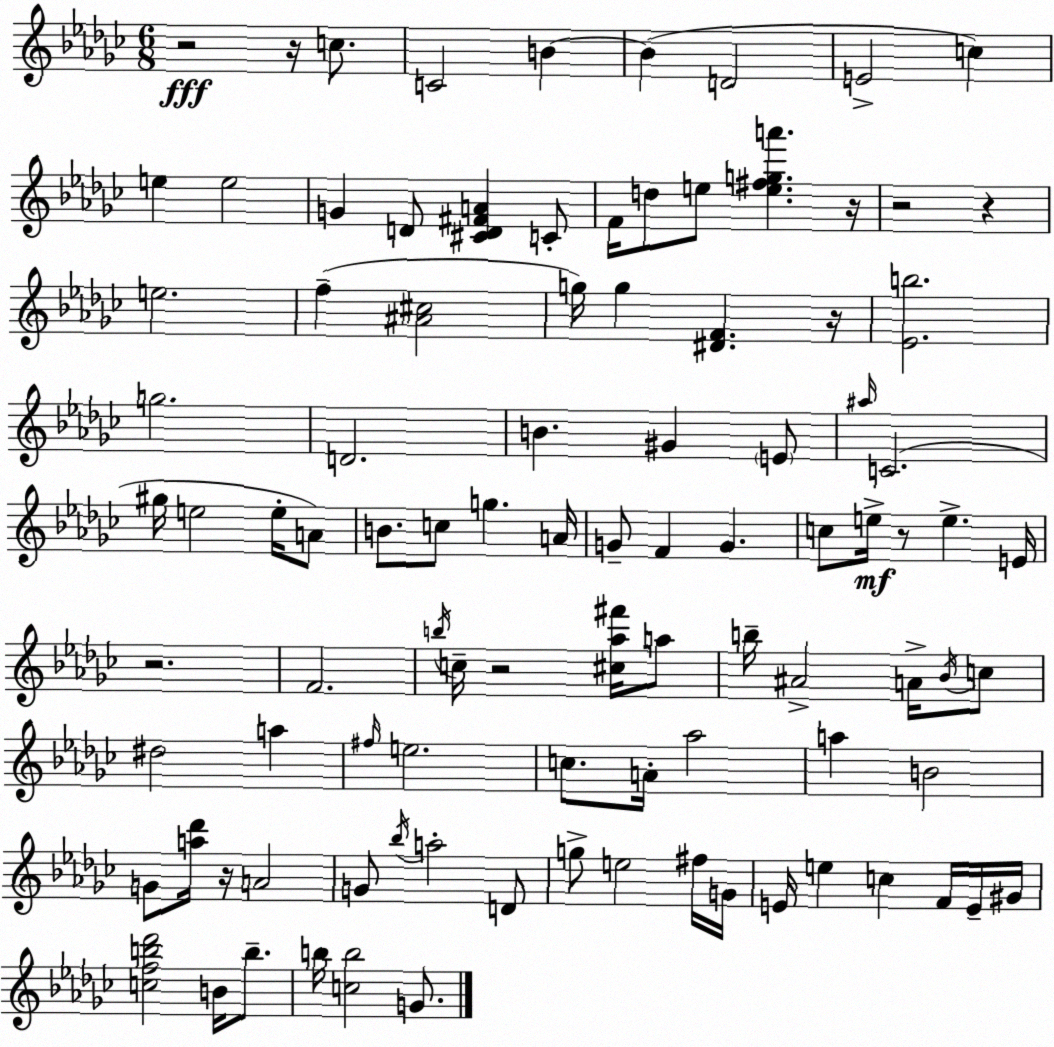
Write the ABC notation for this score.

X:1
T:
M:6/8
L:1/8
K:Ebm
!fff!z4 z/2 =c3/2 | =C4 =B2- | (=B2 =D4 | !accent!=E4 =c2) |
=e2 =e4 | =G2 =D [^C=D^F=A]2 .=C | F/2 =d =e [=e^f=g=a']3 z/2 | z4 z2 |
=e6 | (!tenuto!f2 [^A^c]4 | =g/2) =g2 [^DF]3 z/2 | [E=b]6 |
=g6 | =D6 | =B3 ^G2 =E | {^a/2} (=C6 |
^g/2 =e4 .=e/2 =A) | =B3/2 =c =g3 =A/2 | !tenuto!=G F2 =G3 | =c !mf!!accent!=e/2 z !accent!=e3 =E/2 |
z6 | F6 | {/=b/2} !tenuto!=c/2 z4 [^ca^f']/2 =a | !tenuto!=b/2 !accent!^A4 !accent!=A/2 {/_B/2} =c |
^d4 =a2 | {^f/2} =e6 | =c3/2 .=A/2 _a4 | =a2 =B4 |
=G [=ad']/2 z/2 =A4 | =G {/b/2} .=a4 =D | !accent!=g =e4 ^f/2 =G/2 | =E/2 =e2 =c2 F/2 !tenuto!=E/2 ^G/2 |
[=cf=bd']4 =B/2 !tenuto!=b3/2 | =b/2 [=c=b]4 =G3/2 |]